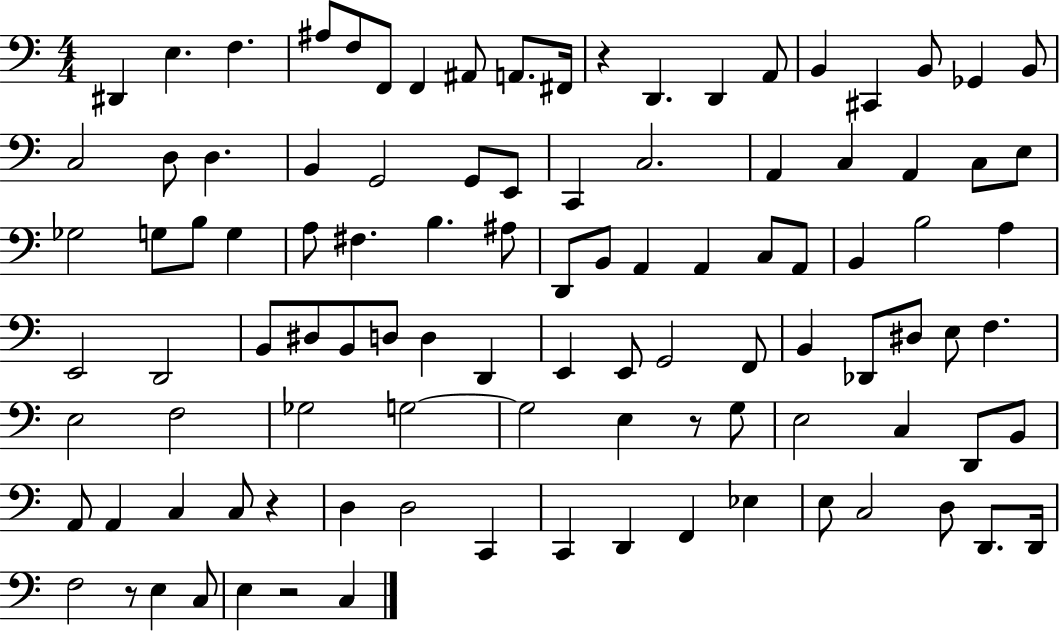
D#2/q E3/q. F3/q. A#3/e F3/e F2/e F2/q A#2/e A2/e. F#2/s R/q D2/q. D2/q A2/e B2/q C#2/q B2/e Gb2/q B2/e C3/h D3/e D3/q. B2/q G2/h G2/e E2/e C2/q C3/h. A2/q C3/q A2/q C3/e E3/e Gb3/h G3/e B3/e G3/q A3/e F#3/q. B3/q. A#3/e D2/e B2/e A2/q A2/q C3/e A2/e B2/q B3/h A3/q E2/h D2/h B2/e D#3/e B2/e D3/e D3/q D2/q E2/q E2/e G2/h F2/e B2/q Db2/e D#3/e E3/e F3/q. E3/h F3/h Gb3/h G3/h G3/h E3/q R/e G3/e E3/h C3/q D2/e B2/e A2/e A2/q C3/q C3/e R/q D3/q D3/h C2/q C2/q D2/q F2/q Eb3/q E3/e C3/h D3/e D2/e. D2/s F3/h R/e E3/q C3/e E3/q R/h C3/q